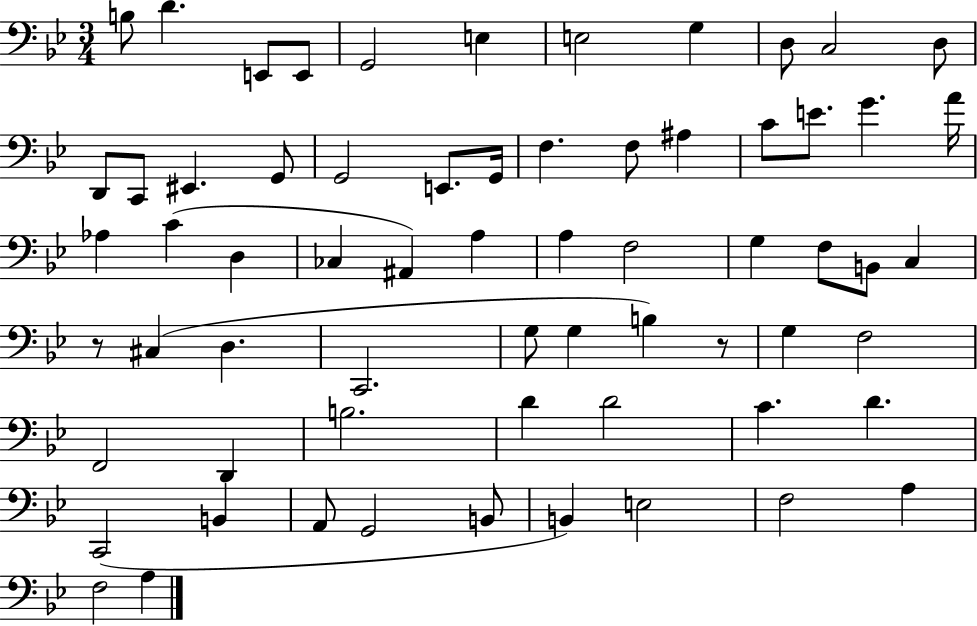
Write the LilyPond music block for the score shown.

{
  \clef bass
  \numericTimeSignature
  \time 3/4
  \key bes \major
  b8 d'4. e,8 e,8 | g,2 e4 | e2 g4 | d8 c2 d8 | \break d,8 c,8 eis,4. g,8 | g,2 e,8. g,16 | f4. f8 ais4 | c'8 e'8. g'4. a'16 | \break aes4 c'4( d4 | ces4 ais,4) a4 | a4 f2 | g4 f8 b,8 c4 | \break r8 cis4( d4. | c,2. | g8 g4 b4) r8 | g4 f2 | \break f,2 d,4 | b2. | d'4 d'2 | c'4. d'4. | \break c,2( b,4 | a,8 g,2 b,8 | b,4) e2 | f2 a4 | \break f2 a4 | \bar "|."
}